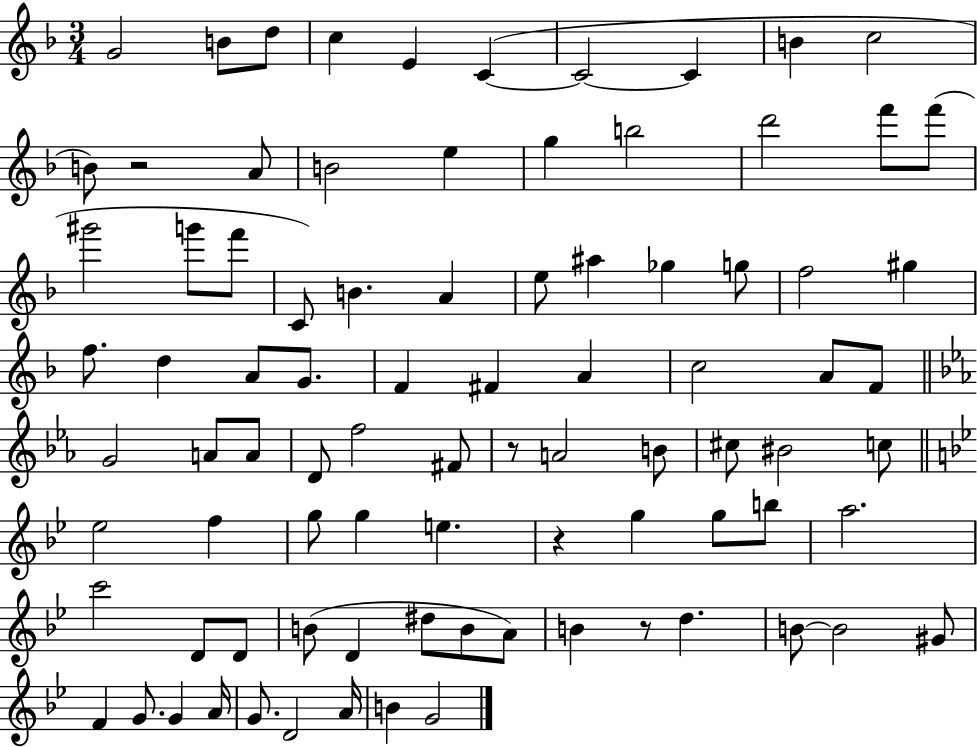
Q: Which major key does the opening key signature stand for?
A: F major